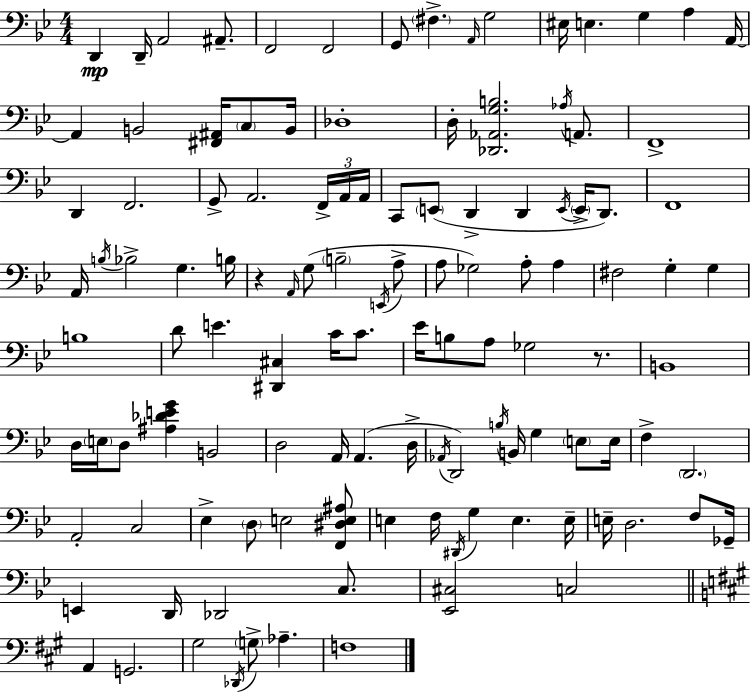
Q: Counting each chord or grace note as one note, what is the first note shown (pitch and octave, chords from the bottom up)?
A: D2